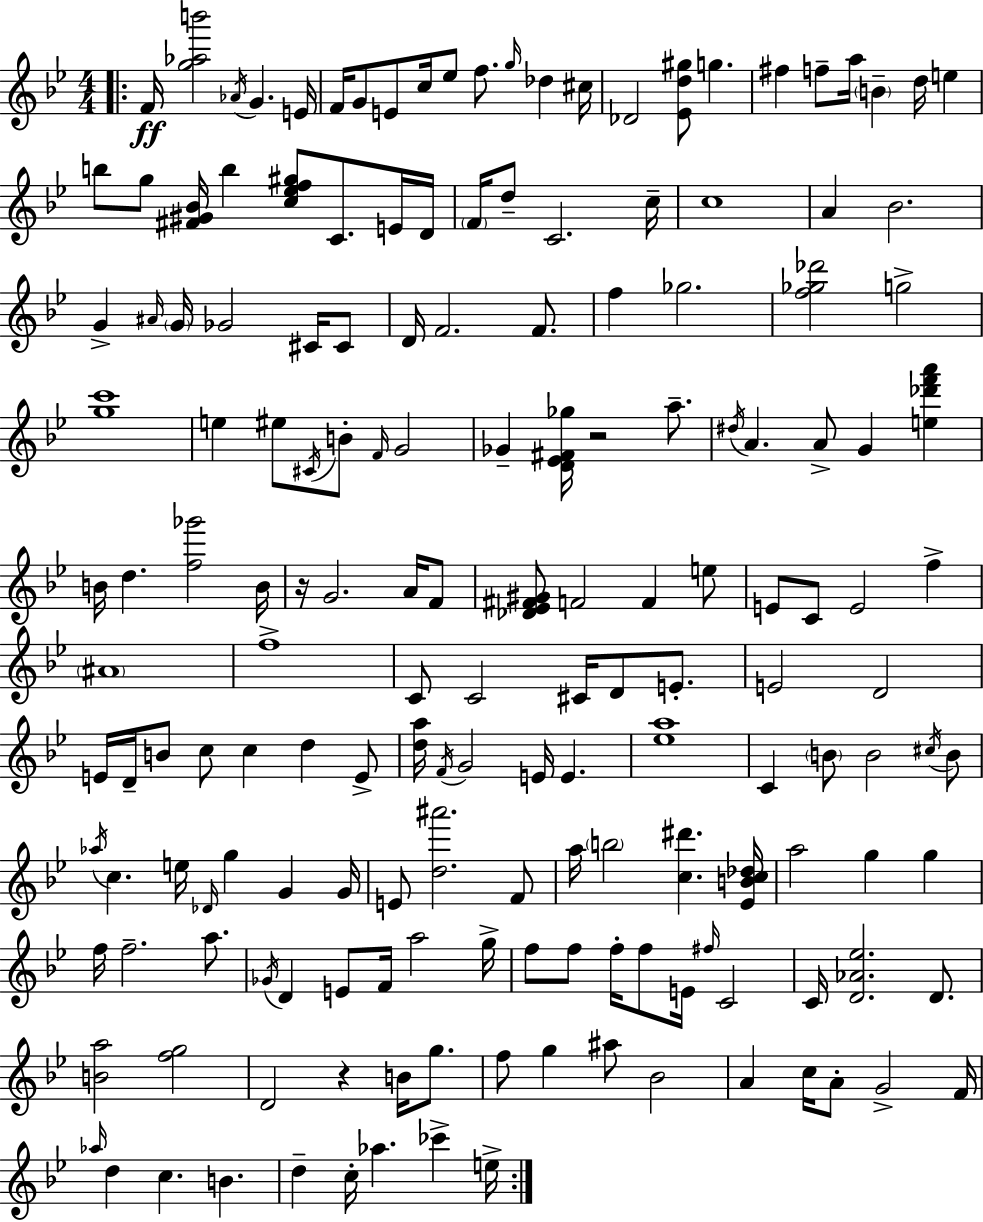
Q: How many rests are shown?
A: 3